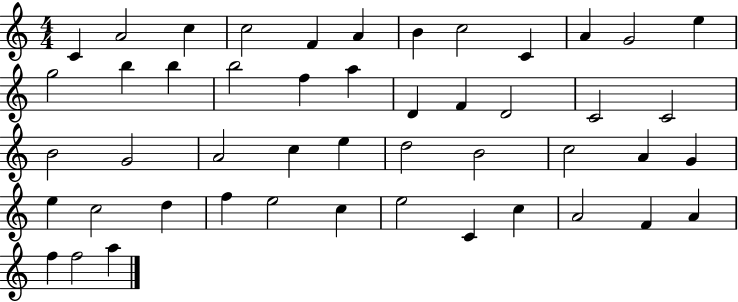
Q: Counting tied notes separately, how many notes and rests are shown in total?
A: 48